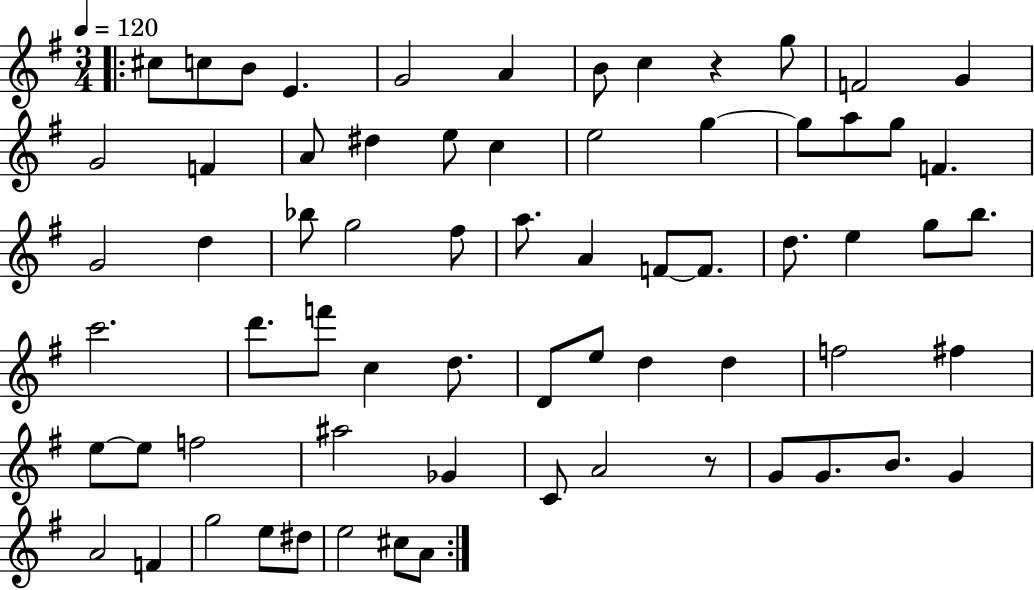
C#5/e C5/e B4/e E4/q. G4/h A4/q B4/e C5/q R/q G5/e F4/h G4/q G4/h F4/q A4/e D#5/q E5/e C5/q E5/h G5/q G5/e A5/e G5/e F4/q. G4/h D5/q Bb5/e G5/h F#5/e A5/e. A4/q F4/e F4/e. D5/e. E5/q G5/e B5/e. C6/h. D6/e. F6/e C5/q D5/e. D4/e E5/e D5/q D5/q F5/h F#5/q E5/e E5/e F5/h A#5/h Gb4/q C4/e A4/h R/e G4/e G4/e. B4/e. G4/q A4/h F4/q G5/h E5/e D#5/e E5/h C#5/e A4/e